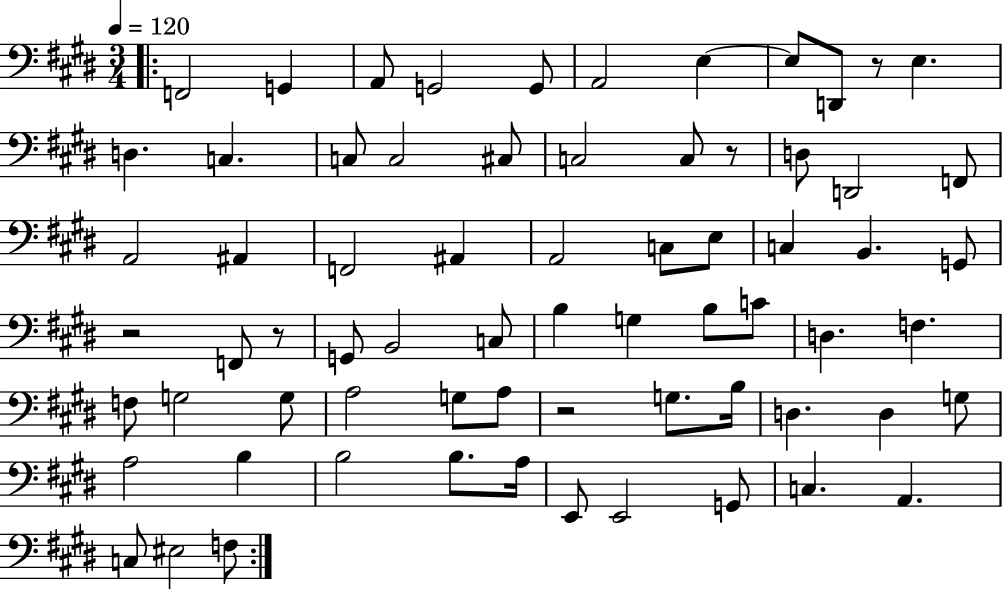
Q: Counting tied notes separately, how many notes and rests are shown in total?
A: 69